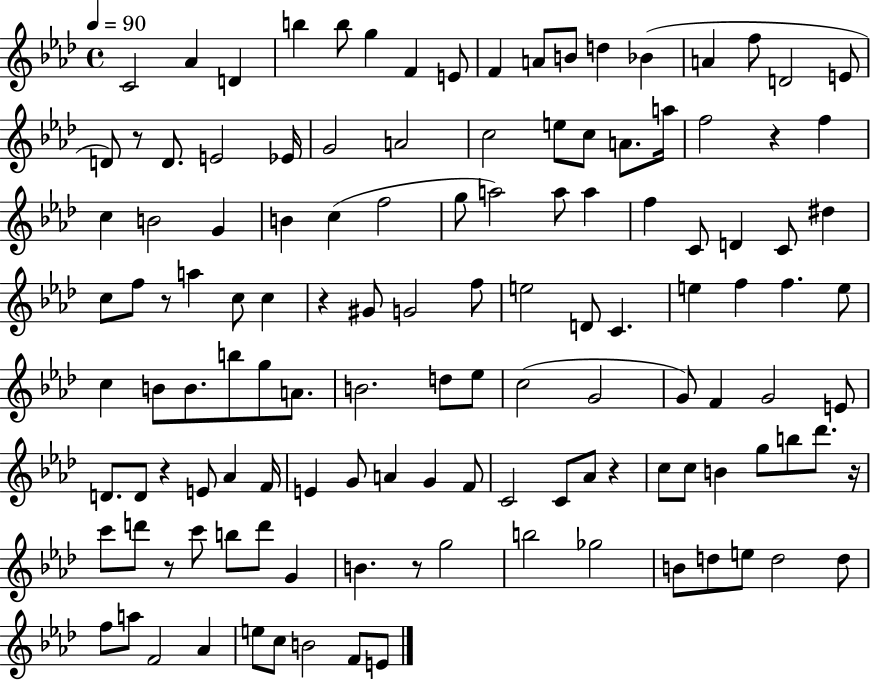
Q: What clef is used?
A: treble